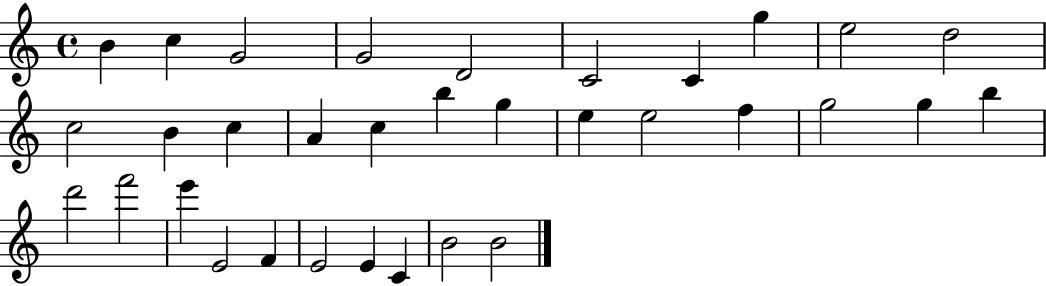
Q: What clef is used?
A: treble